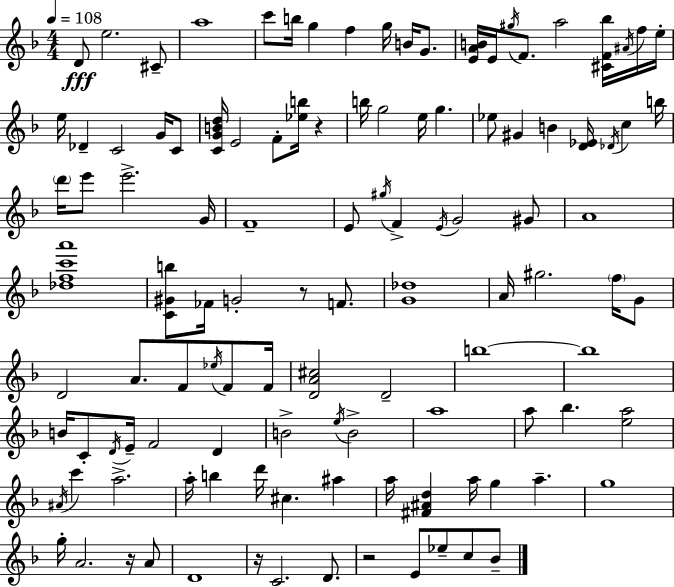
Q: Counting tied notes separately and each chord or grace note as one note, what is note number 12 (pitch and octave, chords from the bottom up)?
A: [E4,A4,B4]